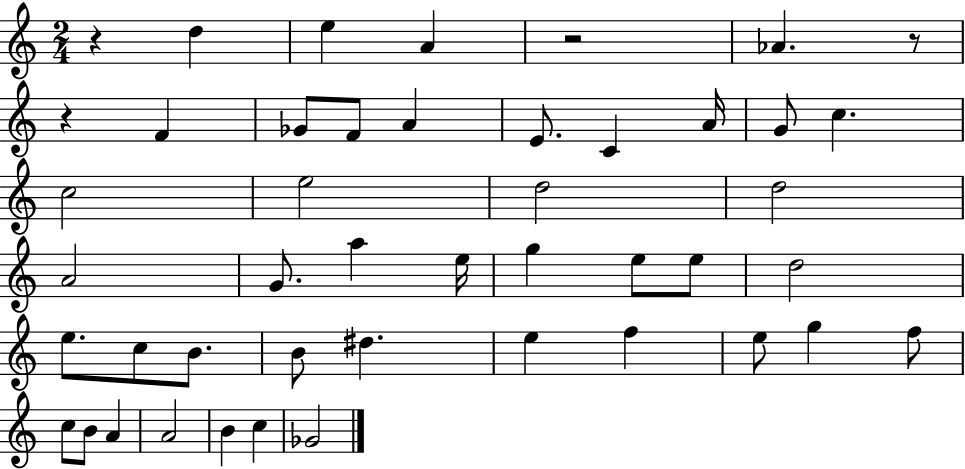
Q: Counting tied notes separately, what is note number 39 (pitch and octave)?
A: A4